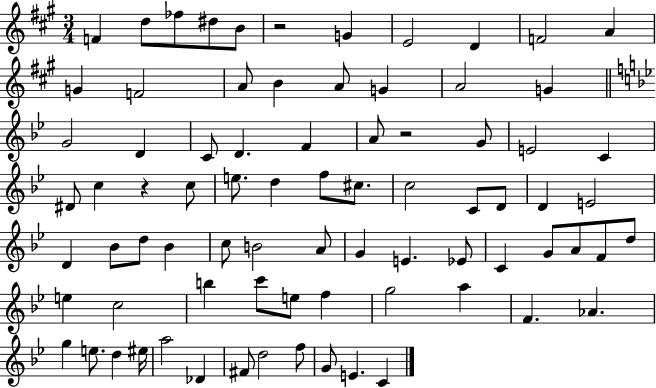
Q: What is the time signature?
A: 3/4